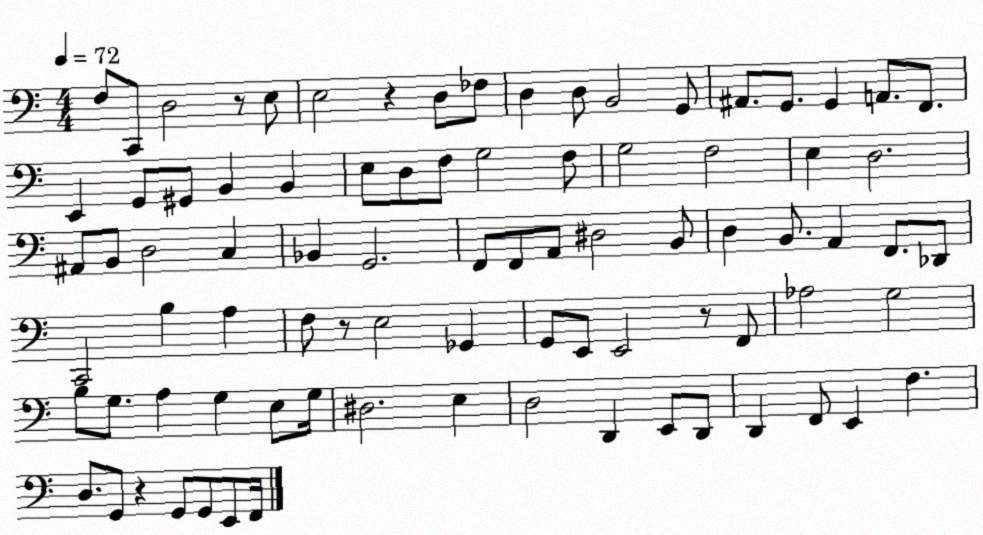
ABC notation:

X:1
T:
M:4/4
L:1/8
Q:1/4=72
K:C clef=bass
F, C,, D,4 z E, | E,4 z2 D, _F, | D,2 D, B,,4 G,, | ^A,,3/2 G,,3/2 G,,2 =A,,3/2 F,,3/2 |
E,,2 G,, ^G,, B,,2 B,,2 | E, D, F, G,4 F, | G,4 F,4 | E,2 D,6 |
^A,, B,, D,4 C,2 | _B,,2 G,,6 | F,, F,, A,, ^D,4 B,, | D,2 B,,3/2 A,,2 F,,3/2 _D,, |
C,,4 B,2 A,2 | F, z E,4 _G,,2 | G,, E,, E,,4 z F,, | _A,4 G,4 |
B, G,3/2 A,2 G,2 E, G,/2 | ^D,6 E,2 | D,4 D,,2 E,, D,, | D,,2 F,, E,,2 F,3 |
D,3/2 G,, z2 G,, G,, E,, F,,/2 |]